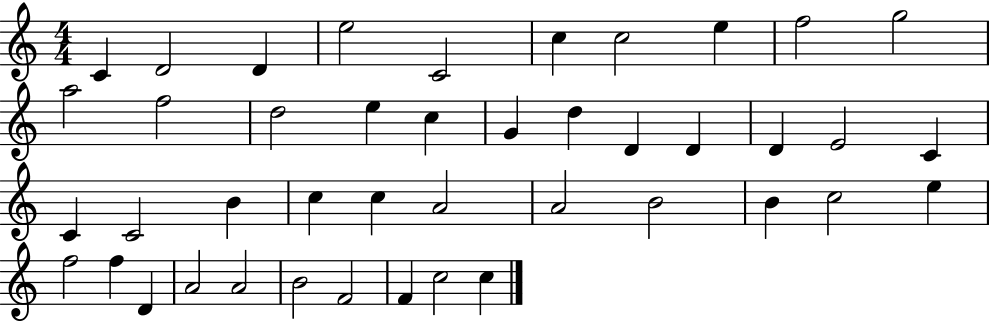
{
  \clef treble
  \numericTimeSignature
  \time 4/4
  \key c \major
  c'4 d'2 d'4 | e''2 c'2 | c''4 c''2 e''4 | f''2 g''2 | \break a''2 f''2 | d''2 e''4 c''4 | g'4 d''4 d'4 d'4 | d'4 e'2 c'4 | \break c'4 c'2 b'4 | c''4 c''4 a'2 | a'2 b'2 | b'4 c''2 e''4 | \break f''2 f''4 d'4 | a'2 a'2 | b'2 f'2 | f'4 c''2 c''4 | \break \bar "|."
}